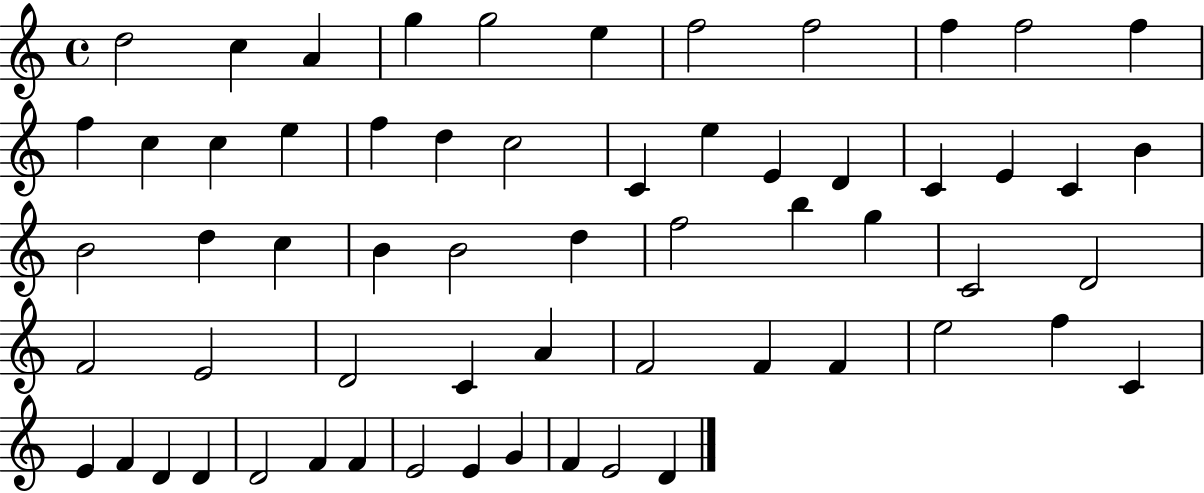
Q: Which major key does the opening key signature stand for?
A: C major